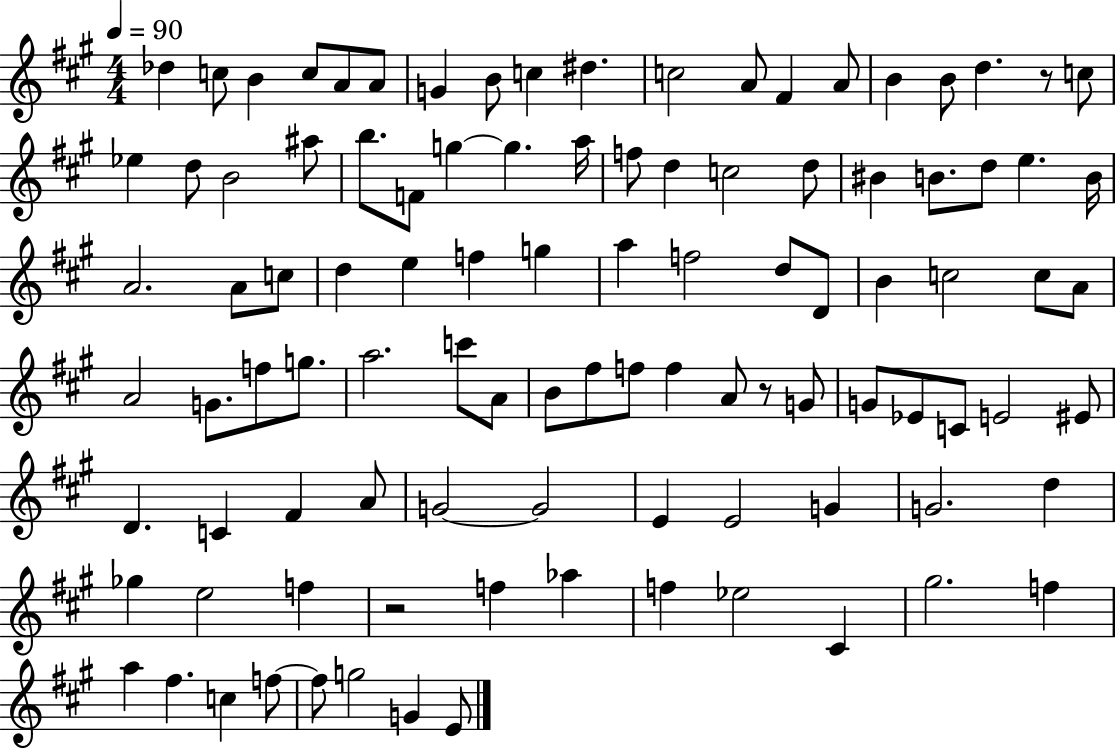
X:1
T:
M:4/4
L:1/8
Q:1/4=90
K:A
_d2 =c B2 =c A A | =G2 B =c2 ^d3 | =c4 A F2 A | B2 B d3 z =c |
_e2 d B4 ^a | b3/2 =F =g2- =g3 a/2 | =f d2 =c4 d | ^B2 =B3/2 d e3 =B/2 |
A6 A =c | d2 e2 =f2 =g2 | a2 =f4 d D | B2 =c4 =c A |
A4 =G3/2 =f =g3/2 | a6 =c' A | B f =f =f2 A z =G | =G _E =C =E4 ^E |
D3 =C2 F2 A | =G4- =G4 | E2 E4 =G2 | =G6 d2 |
_g2 e4 =f2 | z4 =f2 _a2 | =f2 _e4 C2 | g6 =f2 |
a2 f3 =c2 =f- | =f =g4 =G2 E |]